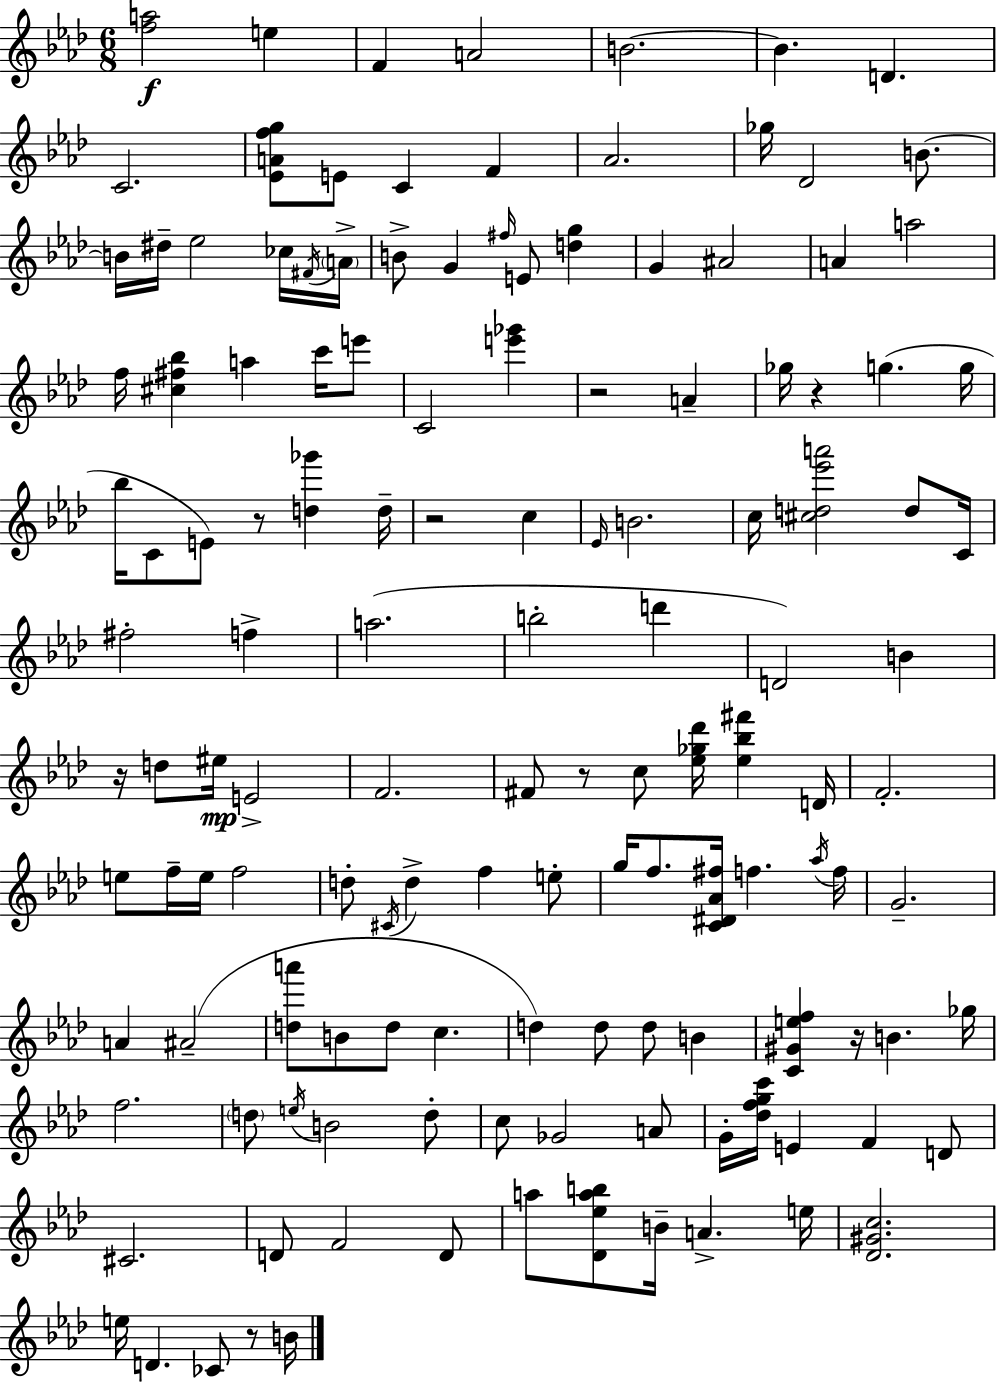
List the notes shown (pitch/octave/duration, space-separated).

[F5,A5]/h E5/q F4/q A4/h B4/h. B4/q. D4/q. C4/h. [Eb4,A4,F5,G5]/e E4/e C4/q F4/q Ab4/h. Gb5/s Db4/h B4/e. B4/s D#5/s Eb5/h Cb5/s {F#4/s} A4/s B4/e G4/q {F#5/s} E4/e [D5,G5]/q G4/q A#4/h A4/q A5/h F5/s [C#5,F#5,Bb5]/q A5/q C6/s E6/e C4/h [E6,Gb6]/q R/h A4/q Gb5/s R/q G5/q. G5/s Bb5/s C4/e E4/e R/e [D5,Gb6]/q D5/s R/h C5/q {Eb4/s} B4/h. C5/s [C#5,D5,Eb6,A6]/h D5/e C4/s F#5/h F5/q A5/h. B5/h D6/q D4/h B4/q R/s D5/e E#5/s E4/h F4/h. F#4/e R/e C5/e [Eb5,Gb5,Db6]/s [Eb5,Bb5,F#6]/q D4/s F4/h. E5/e F5/s E5/s F5/h D5/e {C#4/s} D5/q F5/q E5/e G5/s F5/e. [C4,D#4,Ab4,F#5]/s F5/q. {Ab5/s} F5/s G4/h. A4/q A#4/h [D5,A6]/e B4/e D5/e C5/q. D5/q D5/e D5/e B4/q [C4,G#4,E5,F5]/q R/s B4/q. Gb5/s F5/h. D5/e {E5/s} B4/h D5/e C5/e Gb4/h A4/e G4/s [Db5,F5,G5,C6]/s E4/q F4/q D4/e C#4/h. D4/e F4/h D4/e A5/e [Db4,Eb5,A5,B5]/e B4/s A4/q. E5/s [Db4,G#4,C5]/h. E5/s D4/q. Cb4/e R/e B4/s